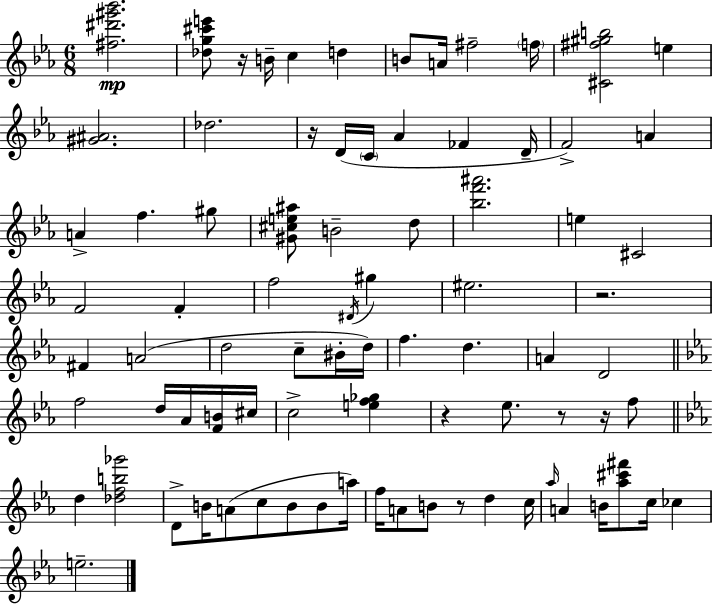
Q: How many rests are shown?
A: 7